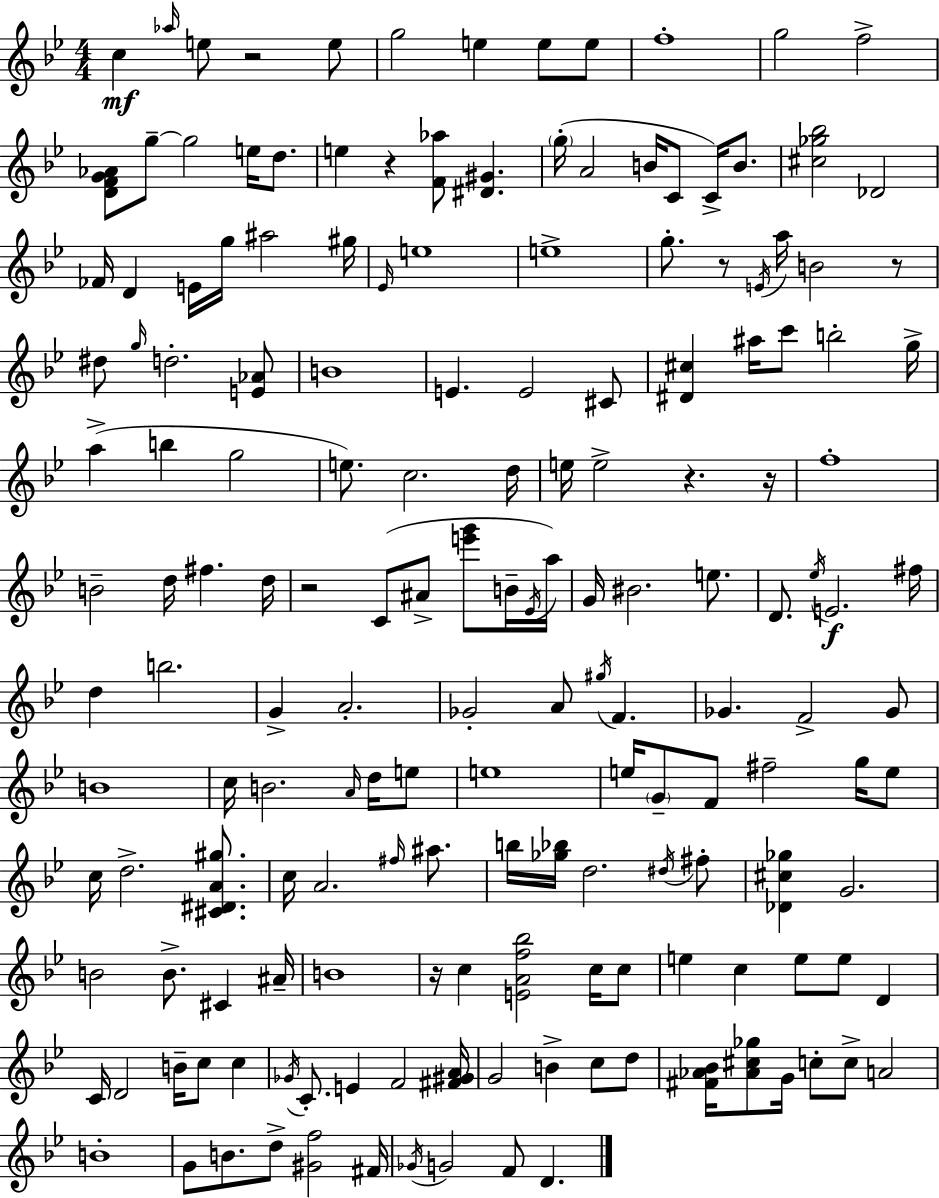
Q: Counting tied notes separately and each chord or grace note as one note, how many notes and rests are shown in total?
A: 169